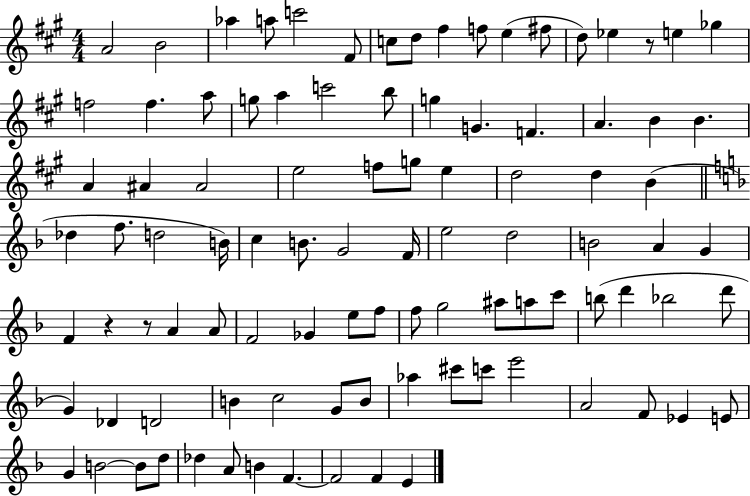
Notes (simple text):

A4/h B4/h Ab5/q A5/e C6/h F#4/e C5/e D5/e F#5/q F5/e E5/q F#5/e D5/e Eb5/q R/e E5/q Gb5/q F5/h F5/q. A5/e G5/e A5/q C6/h B5/e G5/q G4/q. F4/q. A4/q. B4/q B4/q. A4/q A#4/q A#4/h E5/h F5/e G5/e E5/q D5/h D5/q B4/q Db5/q F5/e. D5/h B4/s C5/q B4/e. G4/h F4/s E5/h D5/h B4/h A4/q G4/q F4/q R/q R/e A4/q A4/e F4/h Gb4/q E5/e F5/e F5/e G5/h A#5/e A5/e C6/e B5/e D6/q Bb5/h D6/e G4/q Db4/q D4/h B4/q C5/h G4/e B4/e Ab5/q C#6/e C6/e E6/h A4/h F4/e Eb4/q E4/e G4/q B4/h B4/e D5/e Db5/q A4/e B4/q F4/q. F4/h F4/q E4/q